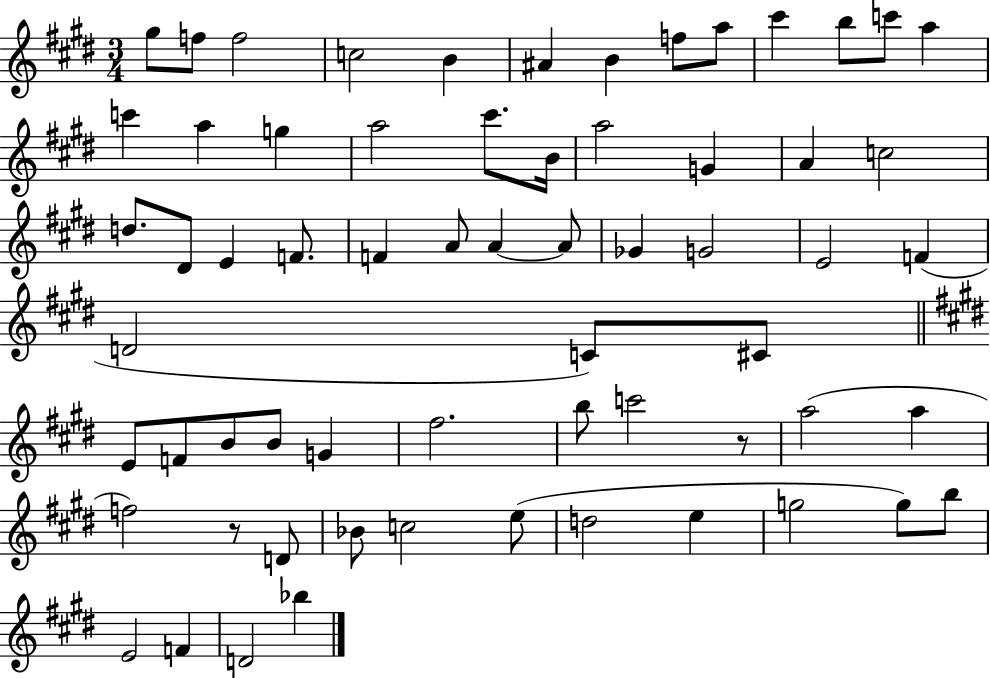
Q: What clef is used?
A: treble